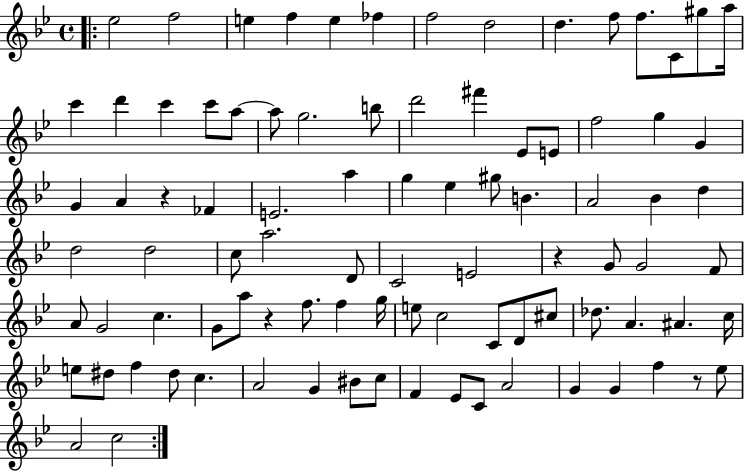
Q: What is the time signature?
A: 4/4